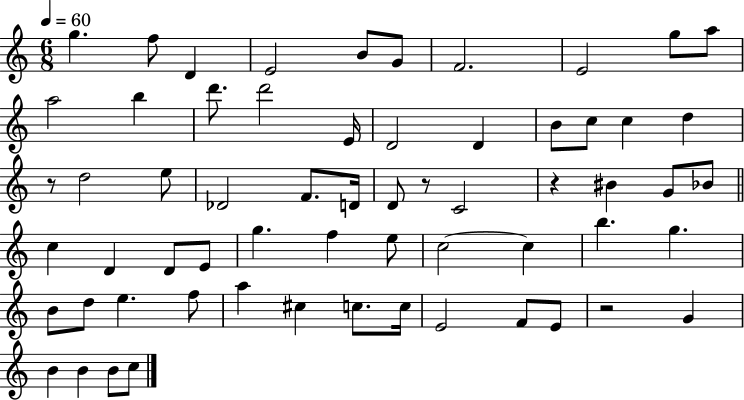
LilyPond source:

{
  \clef treble
  \numericTimeSignature
  \time 6/8
  \key c \major
  \tempo 4 = 60
  g''4. f''8 d'4 | e'2 b'8 g'8 | f'2. | e'2 g''8 a''8 | \break a''2 b''4 | d'''8. d'''2 e'16 | d'2 d'4 | b'8 c''8 c''4 d''4 | \break r8 d''2 e''8 | des'2 f'8. d'16 | d'8 r8 c'2 | r4 bis'4 g'8 bes'8 | \break \bar "||" \break \key c \major c''4 d'4 d'8 e'8 | g''4. f''4 e''8 | c''2~ c''4 | b''4. g''4. | \break b'8 d''8 e''4. f''8 | a''4 cis''4 c''8. c''16 | e'2 f'8 e'8 | r2 g'4 | \break b'4 b'4 b'8 c''8 | \bar "|."
}